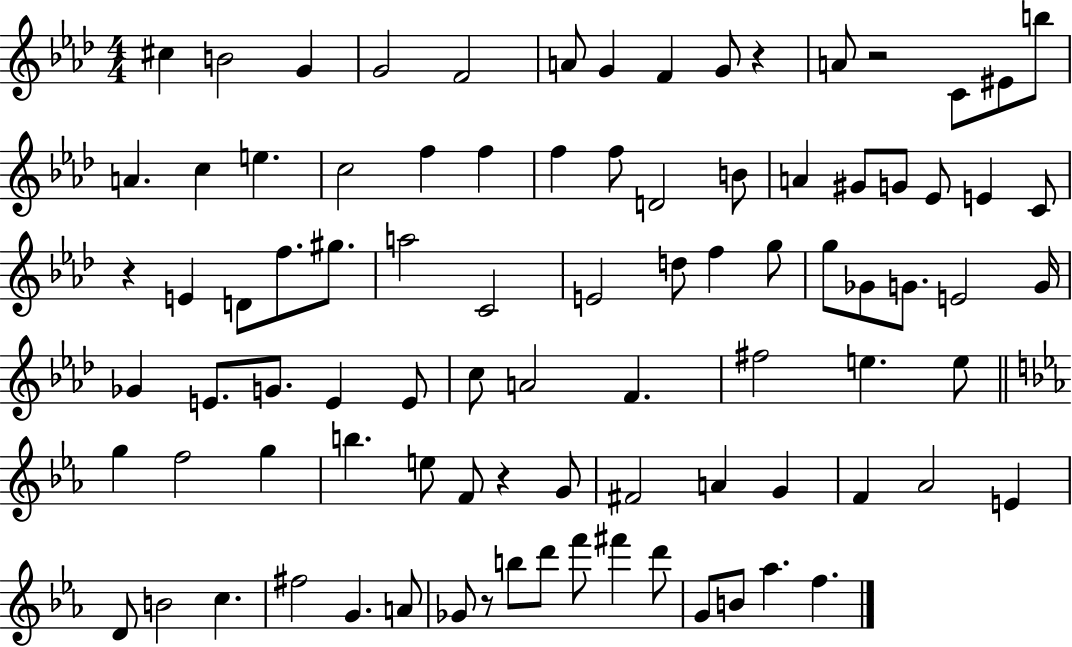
C#5/q B4/h G4/q G4/h F4/h A4/e G4/q F4/q G4/e R/q A4/e R/h C4/e E#4/e B5/e A4/q. C5/q E5/q. C5/h F5/q F5/q F5/q F5/e D4/h B4/e A4/q G#4/e G4/e Eb4/e E4/q C4/e R/q E4/q D4/e F5/e. G#5/e. A5/h C4/h E4/h D5/e F5/q G5/e G5/e Gb4/e G4/e. E4/h G4/s Gb4/q E4/e. G4/e. E4/q E4/e C5/e A4/h F4/q. F#5/h E5/q. E5/e G5/q F5/h G5/q B5/q. E5/e F4/e R/q G4/e F#4/h A4/q G4/q F4/q Ab4/h E4/q D4/e B4/h C5/q. F#5/h G4/q. A4/e Gb4/e R/e B5/e D6/e F6/e F#6/q D6/e G4/e B4/e Ab5/q. F5/q.